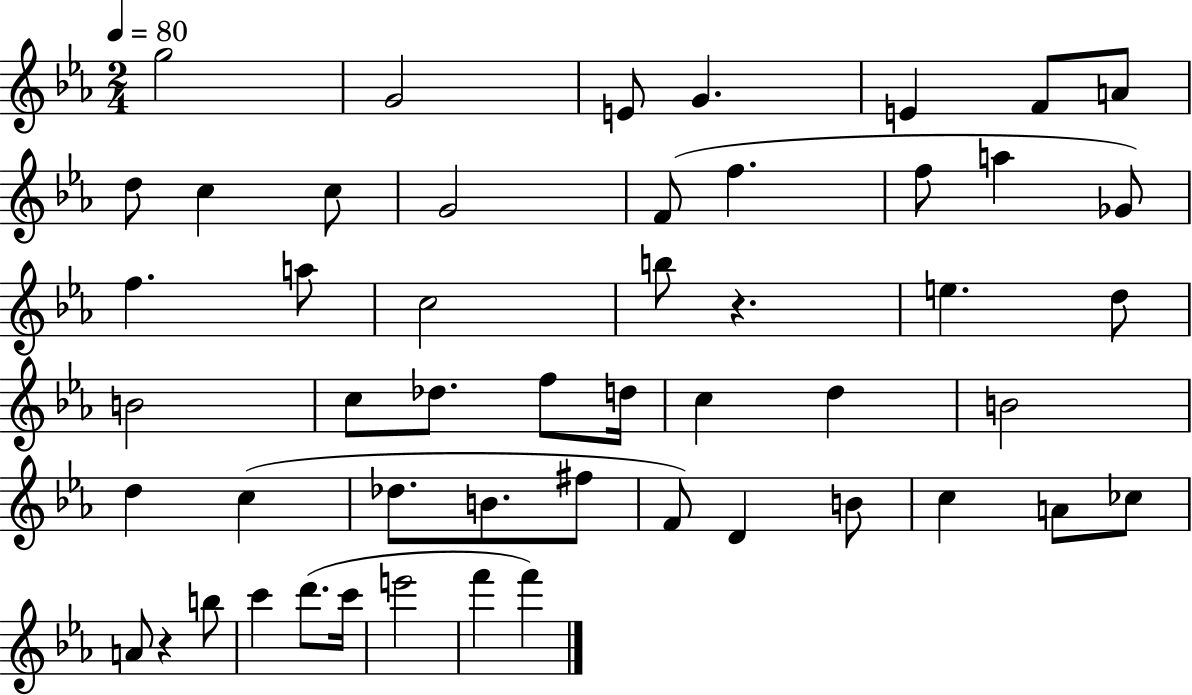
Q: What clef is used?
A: treble